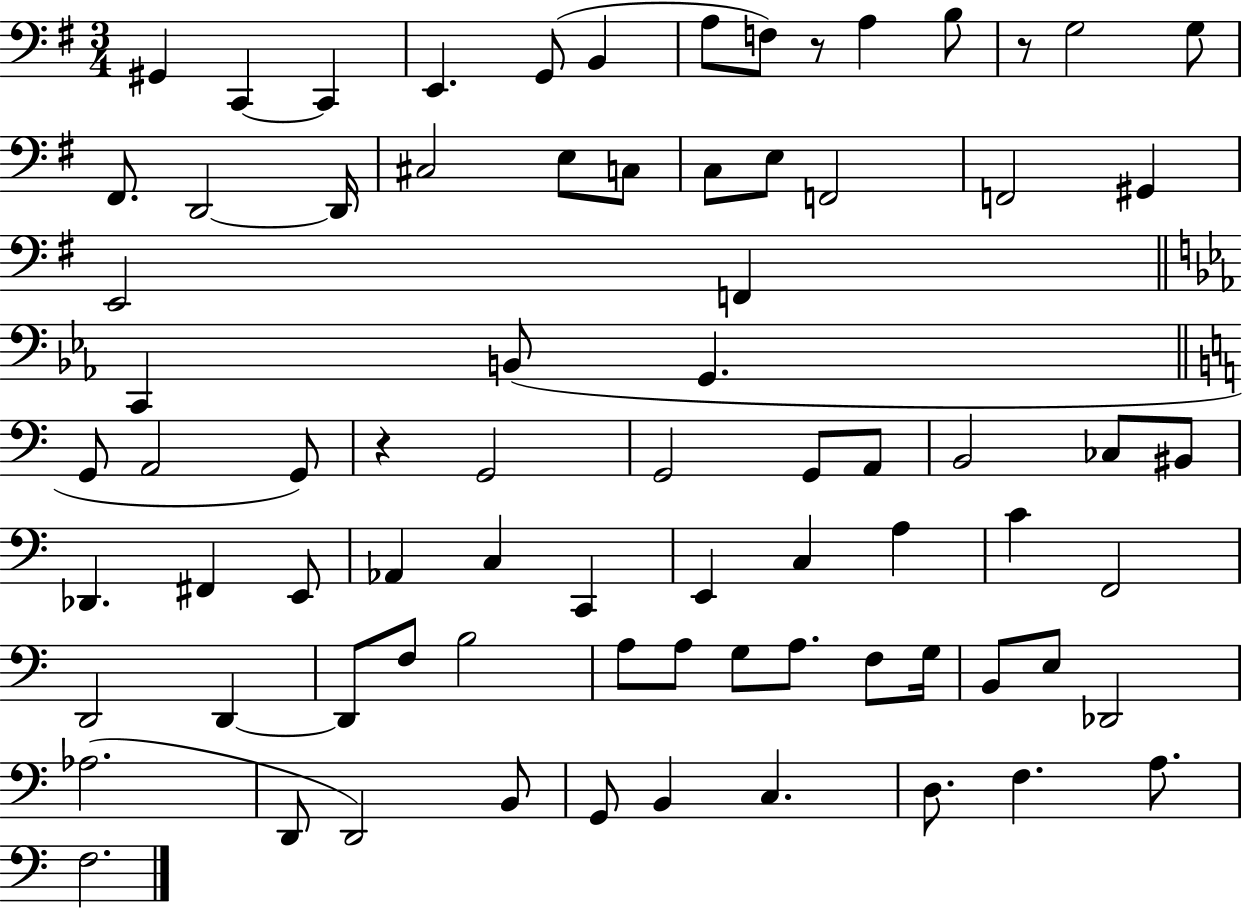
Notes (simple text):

G#2/q C2/q C2/q E2/q. G2/e B2/q A3/e F3/e R/e A3/q B3/e R/e G3/h G3/e F#2/e. D2/h D2/s C#3/h E3/e C3/e C3/e E3/e F2/h F2/h G#2/q E2/h F2/q C2/q B2/e G2/q. G2/e A2/h G2/e R/q G2/h G2/h G2/e A2/e B2/h Cb3/e B#2/e Db2/q. F#2/q E2/e Ab2/q C3/q C2/q E2/q C3/q A3/q C4/q F2/h D2/h D2/q D2/e F3/e B3/h A3/e A3/e G3/e A3/e. F3/e G3/s B2/e E3/e Db2/h Ab3/h. D2/e D2/h B2/e G2/e B2/q C3/q. D3/e. F3/q. A3/e. F3/h.